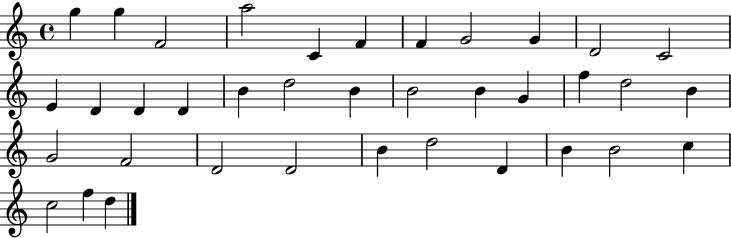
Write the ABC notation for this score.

X:1
T:
M:C
L:1/8
K:C
g2 g2 F4 | a4 C2 F2 | F2 G4 G2 | D4 C4 |
E2 D2 D2 D2 | B2 d4 B2 | B4 B2 G2 | f2 d4 B2 |
G4 F4 | D4 D4 | B2 d4 D2 | B2 B4 c2 |
c4 f2 d2 |]